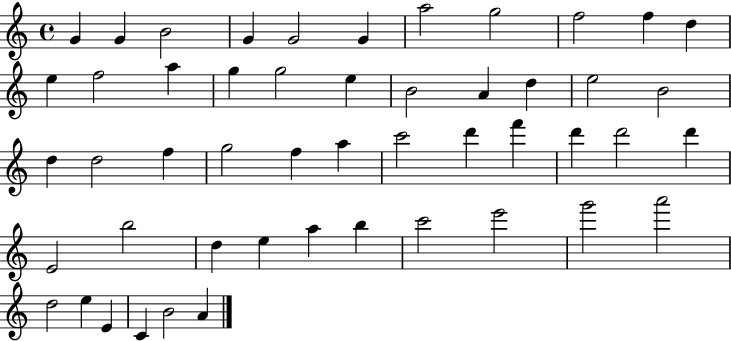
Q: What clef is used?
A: treble